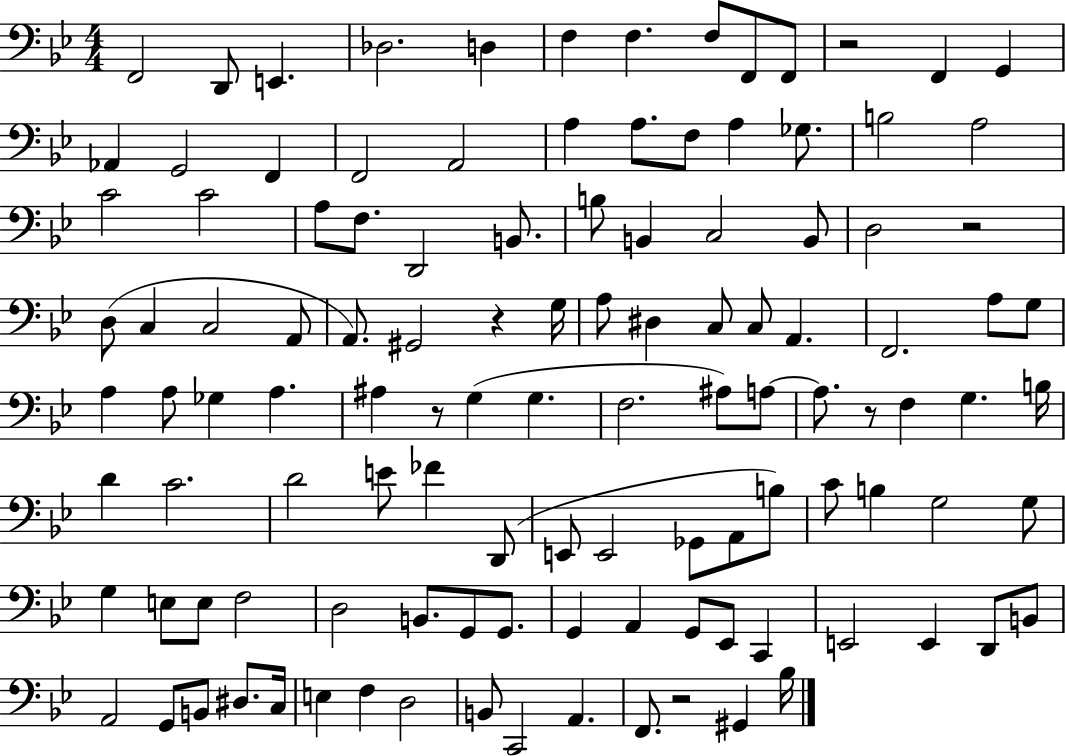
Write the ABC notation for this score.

X:1
T:
M:4/4
L:1/8
K:Bb clef=bass
F,,4 D,, =E,,3 | _D,6 =D,2 | F,2 F,3 F, F,, F,, | z4 F,,2 G,,2 |
_A,,2 G,,4 F,,2 | F,,4 A,,4 | A,2 A,3/2 F, A,2 _G,3/2 | =B,4 A,4 |
C4 C4 | A, F,3/2 D,,4 =B,,3/2 | =B, =B,,2 C,4 =B,, | D,4 z4 |
(D, C,2 C,4 A,, | A,,3/2) ^G,,4 z2 =G,/2 | A, ^D,2 C, C, A,,3 | F,,6 A, G, |
A,2 A, _G,2 A,3 | ^A,2 z (G,2 G,3 | F,6 ^A,) =A,- | A,3/2 z F,2 G,3 =B,/2 |
D2 C6 | D4 =E _F2 (D,, | =E,, =E,,4 _G,, A,, =B,) | C =B,2 G,4 G, |
G,2 =E, =E, F,4 | D,4 =B,,3/2 G,, G,,3/2 | G,,2 A,,2 G,, E,, C,,2 | =E,,4 =E,,2 D,, =B,, |
A,,4 G,, =B,, ^D,3/2 C,/2 | =E,2 F,2 D,4 | =B,, C,,4 A,,3 | F,,3/2 z4 ^G,,2 B,/2 |]